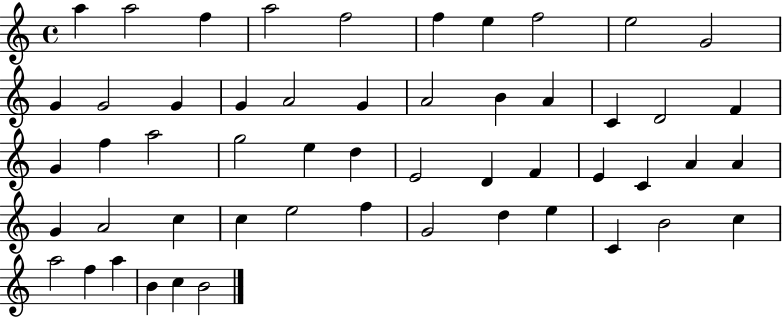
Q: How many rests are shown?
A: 0